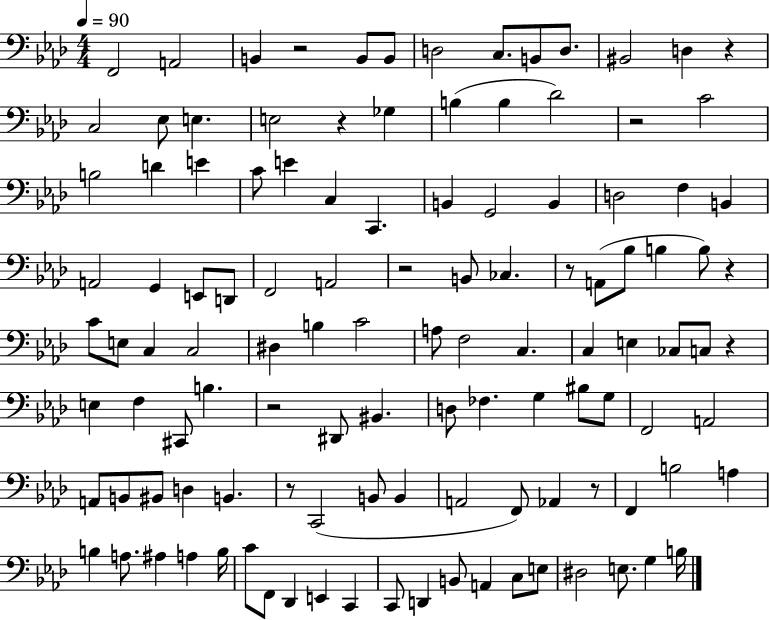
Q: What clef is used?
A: bass